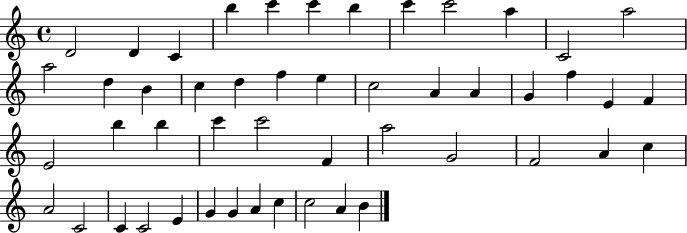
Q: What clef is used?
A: treble